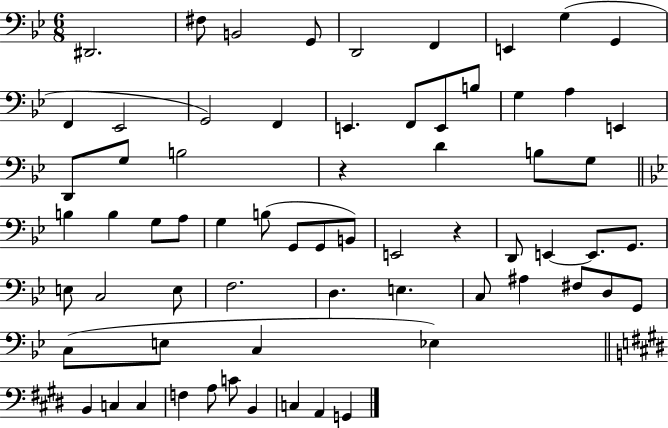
X:1
T:
M:6/8
L:1/8
K:Bb clef=bass
^D,,6 | ^F, =B,,4 G,, | D,,4 F,,2 | =E,,2 (G,2 G,,2 |
F,,2 E,,4 | G,,4) F,,2 | =E,,3 F,, =E,, =B, | G,2 A,2 =E,,2 |
D,, G, =B,4 | z2 D2 =B, G, ||
K:Bb clef=bass
=B,2 =B,2 G, A, | G,2 (=B, G,, G,, =B,,) | =E,,4 z2 | D,, =E,,2- =E,,3/2 G,,3/2 |
=E, C,4 =E, | F,6 | D,3 =E,3 | C, ^A,2 ^F, D, G,, |
(C, =E, C,2 _E,2) ||
K:E clef=bass
B,,2 =C,2 =C,2 | =F,2 A, =C B,,2 | =C,2 A,,2 =G,,2 |]